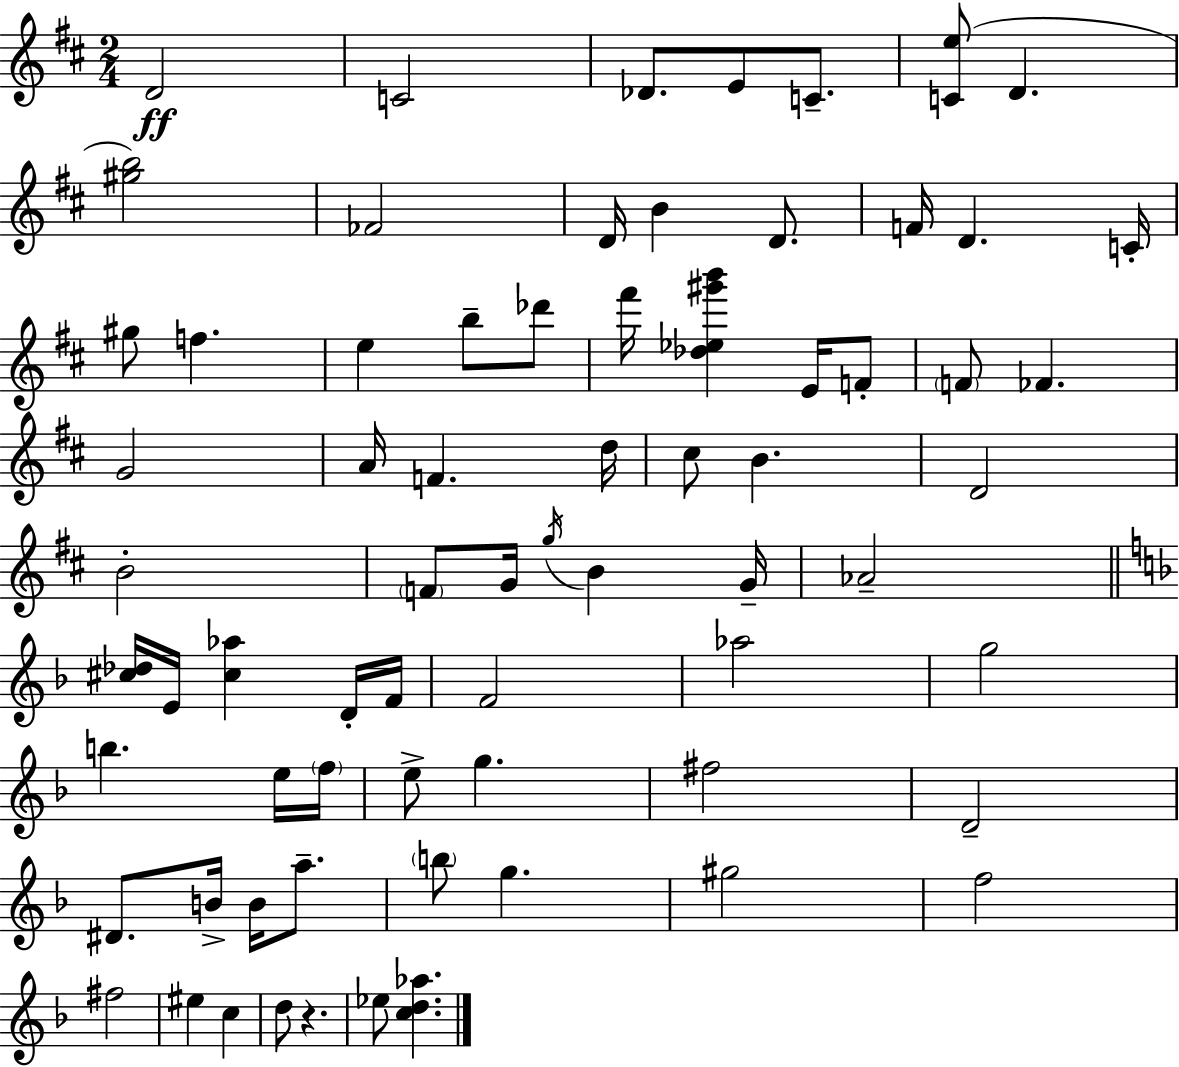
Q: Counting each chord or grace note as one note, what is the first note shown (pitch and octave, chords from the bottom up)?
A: D4